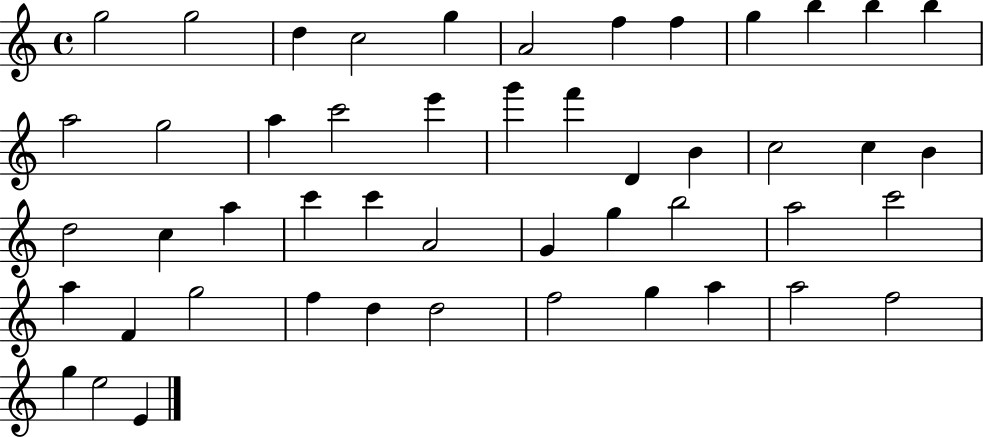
{
  \clef treble
  \time 4/4
  \defaultTimeSignature
  \key c \major
  g''2 g''2 | d''4 c''2 g''4 | a'2 f''4 f''4 | g''4 b''4 b''4 b''4 | \break a''2 g''2 | a''4 c'''2 e'''4 | g'''4 f'''4 d'4 b'4 | c''2 c''4 b'4 | \break d''2 c''4 a''4 | c'''4 c'''4 a'2 | g'4 g''4 b''2 | a''2 c'''2 | \break a''4 f'4 g''2 | f''4 d''4 d''2 | f''2 g''4 a''4 | a''2 f''2 | \break g''4 e''2 e'4 | \bar "|."
}